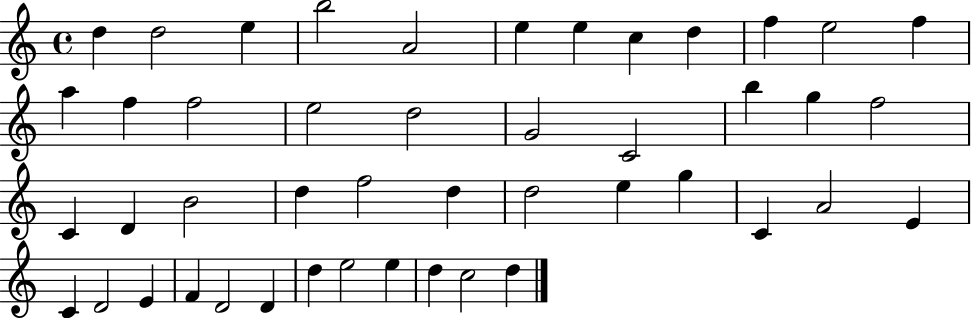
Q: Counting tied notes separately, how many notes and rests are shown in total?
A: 46